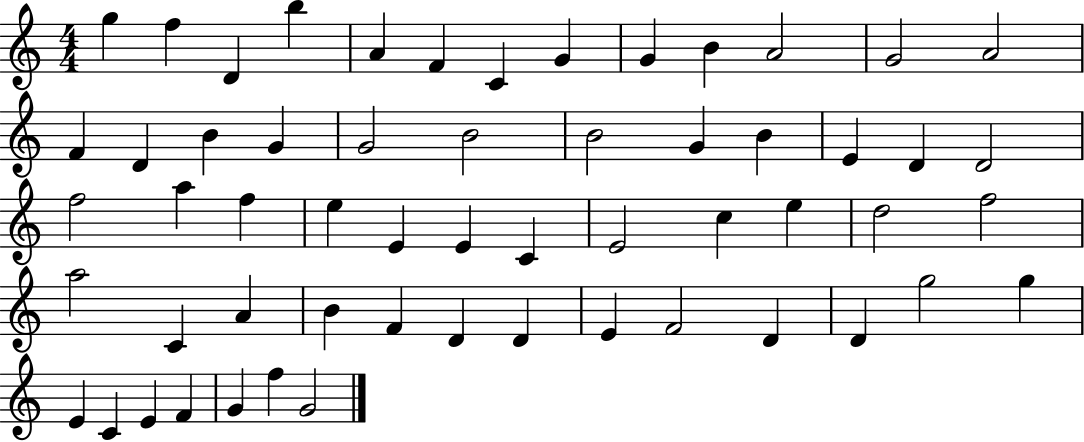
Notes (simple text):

G5/q F5/q D4/q B5/q A4/q F4/q C4/q G4/q G4/q B4/q A4/h G4/h A4/h F4/q D4/q B4/q G4/q G4/h B4/h B4/h G4/q B4/q E4/q D4/q D4/h F5/h A5/q F5/q E5/q E4/q E4/q C4/q E4/h C5/q E5/q D5/h F5/h A5/h C4/q A4/q B4/q F4/q D4/q D4/q E4/q F4/h D4/q D4/q G5/h G5/q E4/q C4/q E4/q F4/q G4/q F5/q G4/h